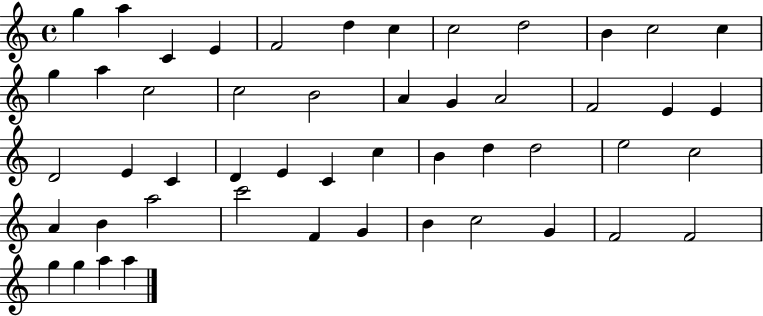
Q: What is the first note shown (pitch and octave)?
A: G5